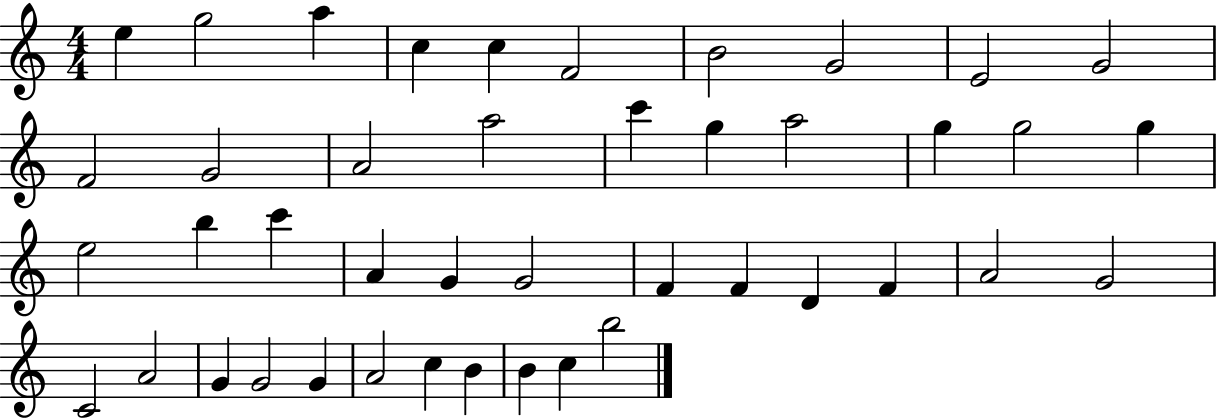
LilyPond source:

{
  \clef treble
  \numericTimeSignature
  \time 4/4
  \key c \major
  e''4 g''2 a''4 | c''4 c''4 f'2 | b'2 g'2 | e'2 g'2 | \break f'2 g'2 | a'2 a''2 | c'''4 g''4 a''2 | g''4 g''2 g''4 | \break e''2 b''4 c'''4 | a'4 g'4 g'2 | f'4 f'4 d'4 f'4 | a'2 g'2 | \break c'2 a'2 | g'4 g'2 g'4 | a'2 c''4 b'4 | b'4 c''4 b''2 | \break \bar "|."
}